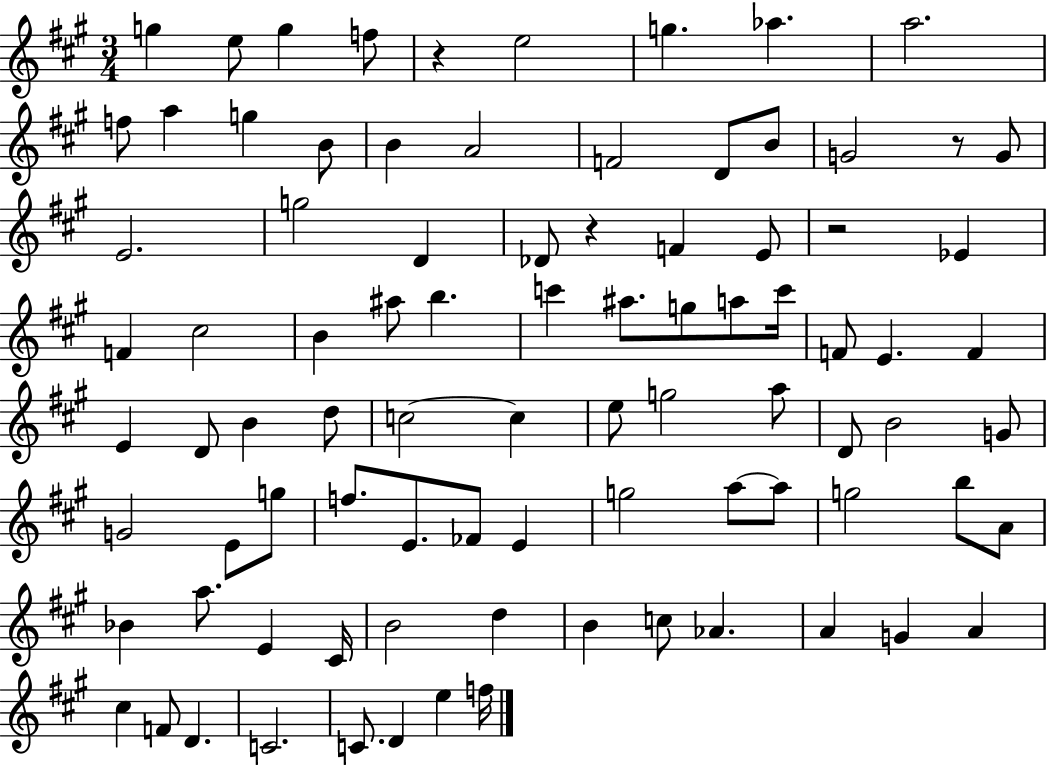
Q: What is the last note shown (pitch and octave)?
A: F5